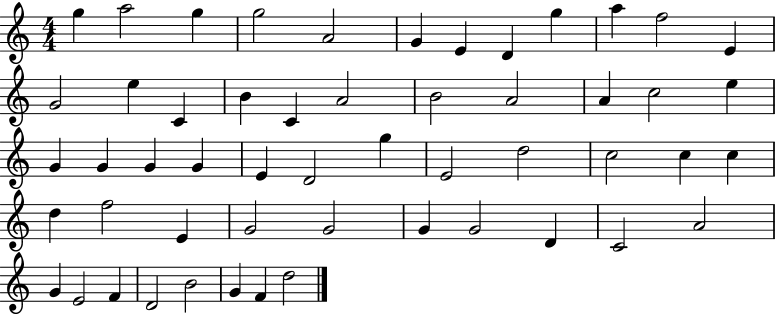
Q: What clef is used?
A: treble